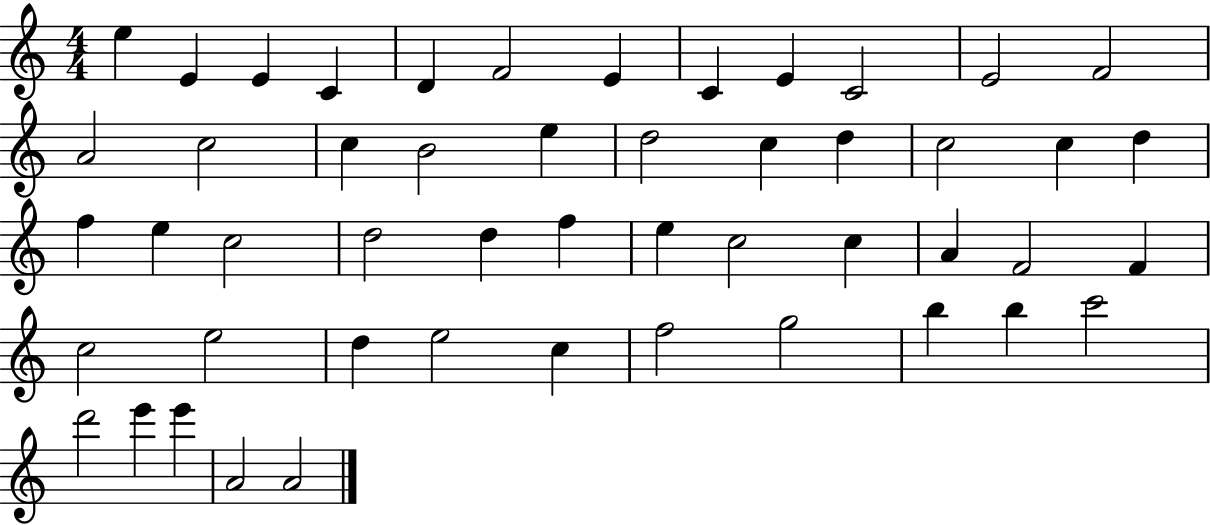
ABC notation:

X:1
T:
M:4/4
L:1/8
K:C
e2 E2 E2 C2 | D2 F4 E2 | C2 E2 C4 | E4 F4 |
A4 c4 | c2 B4 e2 | d4 c2 d2 | c4 c2 d2 |
f2 e2 c4 | d4 d2 f2 | e2 c4 c2 | A2 F4 F2 |
c4 e4 | d2 e4 c2 | f4 g4 | b2 b2 c'4 |
d'4 e'2 e'2 | A4 A4 |]